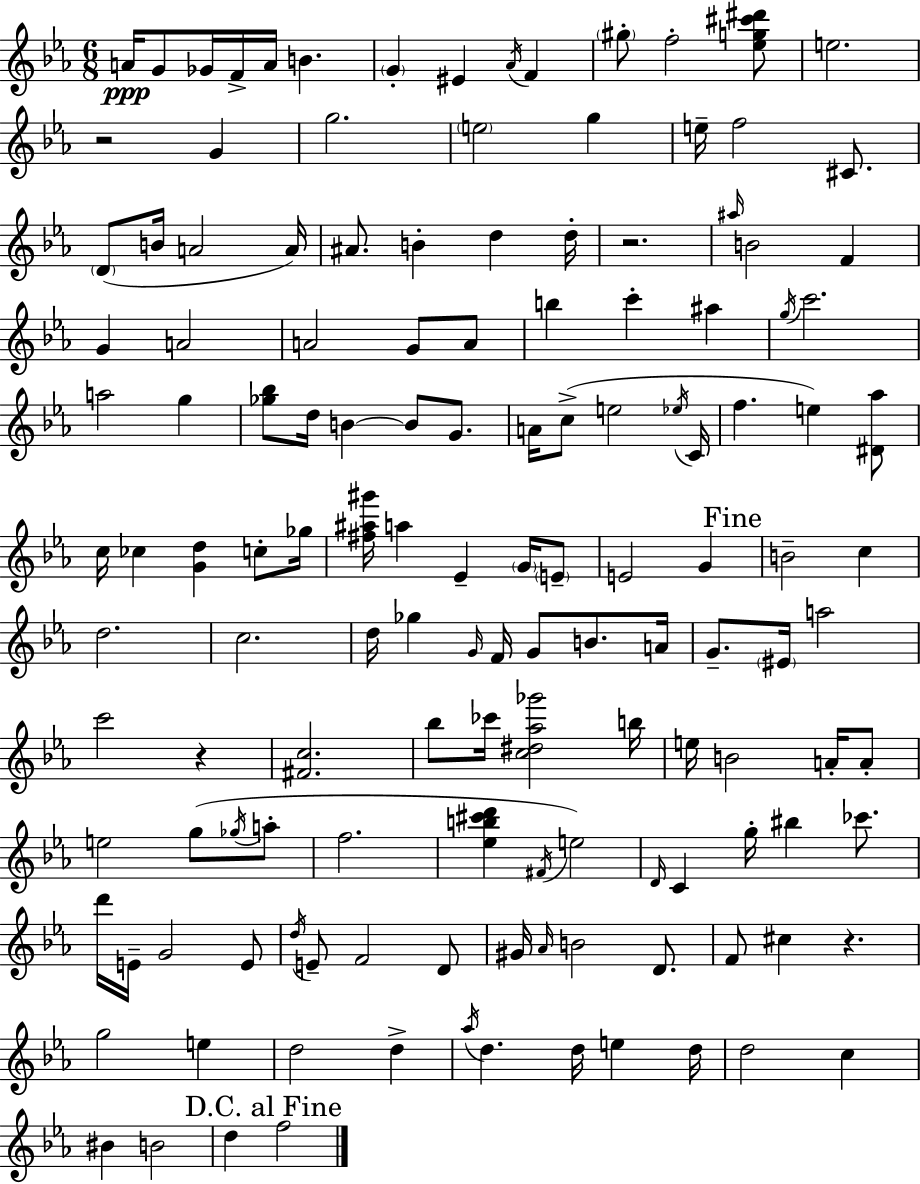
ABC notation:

X:1
T:
M:6/8
L:1/8
K:Cm
!ppp!=A/2 G _G/2 !accent!F/2 =A/2 =B3 | .G2 ^E2 {/A/2} F2 | .^g .f4 [e=g^c'^d'] | =e6 |
z4 G2 | g6 | =e4 g2 | !tenuto!=e/2 f4 ^C3/2 |
(D =B/2 =A4 =A/2) | ^A3/2 .=B2 d2 .d/2 | z6 | {^a/2} =B4 F2 |
G2 =A4 | =A4 G =A | =b2 .c'2 ^a2 | {/g/2} c'6 |
=a4 g2 | [_gb] d/2 =B2- =B =G3/2 | =A/2 (!accent!c =e4 {/_e/2} C/2 | f3 =e2) [^Da] |
c/2 _c2 [Gd]2 .=c _g/2 | [^f^a^g']/2 =a2 !tenuto!E2 =G/2 !tenuto!=E | =E4 G2 "^Fine"| !tenuto!=B4 c2 |
d6 | c6 | d/2 _g2 {=G/2} F/2 =G =B3/2 =A/2 | !tenuto!G3/2 ^E/2 =a4 |
c'4 z2 | [^Fc]6 | b _c'/2 [=c^da_g']4 =b/2 | =e/2 =B4 .=A/2 .=A |
=e4 (g {/_g/2} .=a | f6 | [e=b^c'd']2 {/^F/2} =e4) | {D/2} C2 .g/2 ^b2 _c'3/2 |
d'/2 !tenuto!=E/2 G4 =E | {/d/2} !tenuto!=E F4 D | ^G/2 {A/2} =B4 D3/2 | F ^c2 z3 |
g4 =e2 | d4 !accent!d2 | {/a/2} d3 d/2 =e2 d/2 | d4 c2 |
^B2 =B4 | d2 f4 "^D.C. al Fine"|]